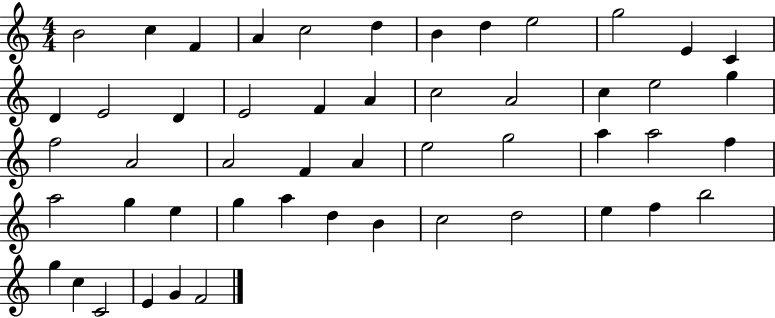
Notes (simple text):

B4/h C5/q F4/q A4/q C5/h D5/q B4/q D5/q E5/h G5/h E4/q C4/q D4/q E4/h D4/q E4/h F4/q A4/q C5/h A4/h C5/q E5/h G5/q F5/h A4/h A4/h F4/q A4/q E5/h G5/h A5/q A5/h F5/q A5/h G5/q E5/q G5/q A5/q D5/q B4/q C5/h D5/h E5/q F5/q B5/h G5/q C5/q C4/h E4/q G4/q F4/h